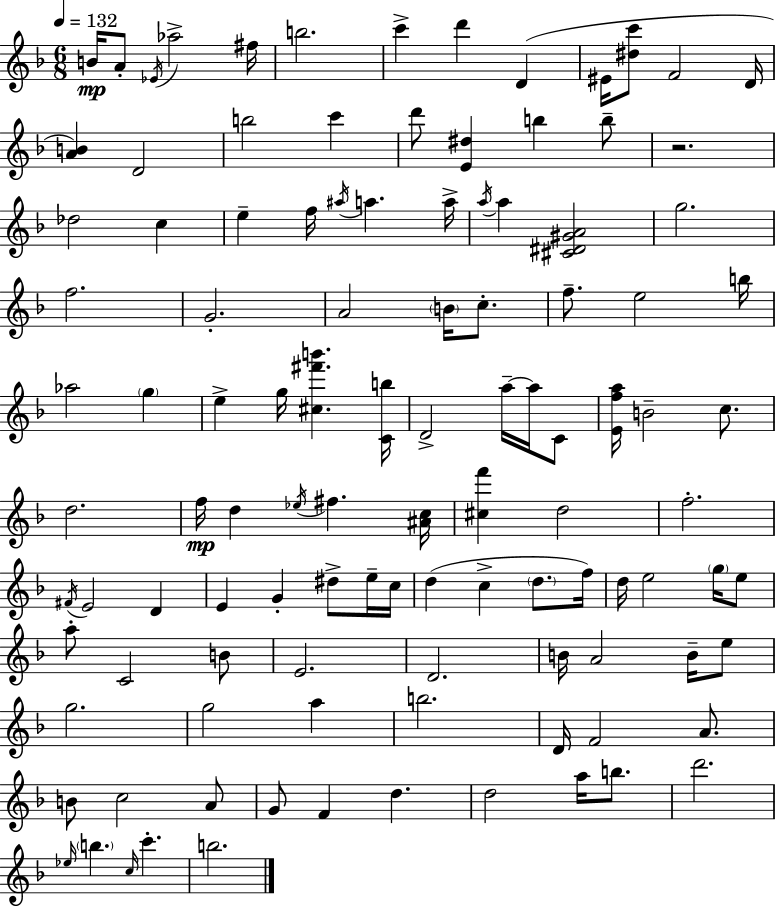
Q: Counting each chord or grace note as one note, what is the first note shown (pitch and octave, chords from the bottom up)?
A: B4